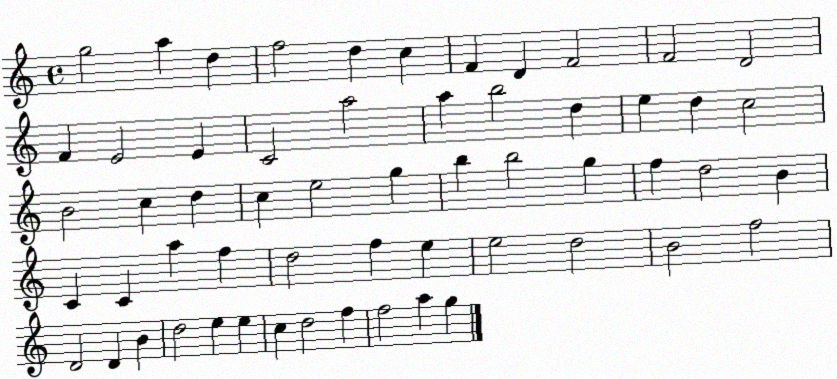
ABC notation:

X:1
T:
M:C
L:1/8
K:C
g4 a2 d2 | f4 d2 c2 | F2 D2 F4 | F4 D4 |
F2 E4 E2 | C4 a4 | a2 b4 d2 | e2 d2 c4 |
B4 c2 d2 | c2 e4 g2 | b2 b4 g2 | f2 d4 B2 |
C2 C2 a2 f2 | d4 f2 e2 | e4 d4 | B4 f4 |
D4 D2 B2 | d4 e2 e2 | c2 d4 f2 | f4 a2 g2 |]